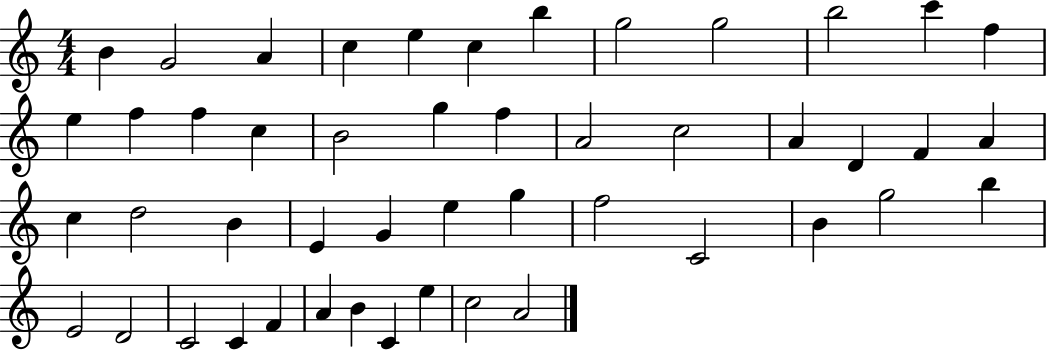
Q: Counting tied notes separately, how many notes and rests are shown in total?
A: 48